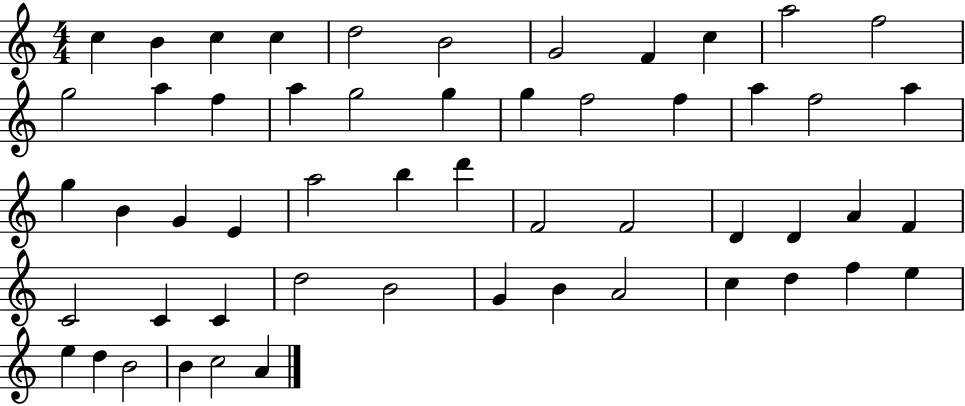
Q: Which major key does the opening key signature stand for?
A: C major